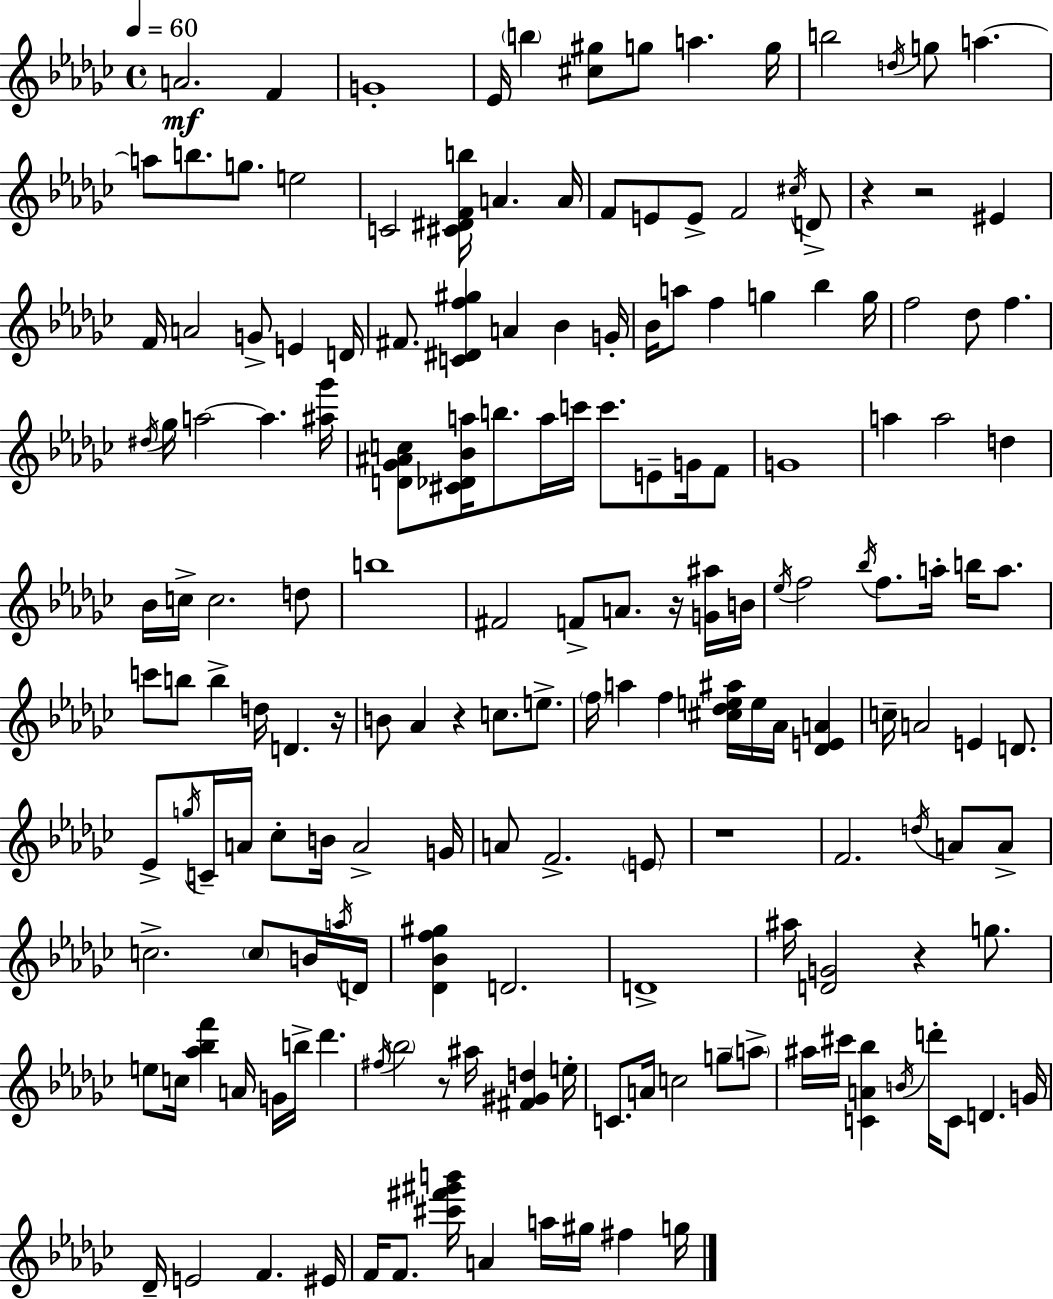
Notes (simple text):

A4/h. F4/q G4/w Eb4/s B5/q [C#5,G#5]/e G5/e A5/q. G5/s B5/h {D5/s} G5/e A5/q. A5/e B5/e. G5/e. E5/h C4/h [C#4,D#4,F4,B5]/s A4/q. A4/s F4/e E4/e E4/e F4/h {C#5/s} D4/e R/q R/h E#4/q F4/s A4/h G4/e E4/q D4/s F#4/e. [C4,D#4,F5,G#5]/q A4/q Bb4/q G4/s Bb4/s A5/e F5/q G5/q Bb5/q G5/s F5/h Db5/e F5/q. {D#5/s} Gb5/s A5/h A5/q. [A#5,Gb6]/s [D4,Gb4,A#4,C5]/e [C#4,Db4,Bb4,A5]/s B5/e. A5/s C6/s C6/e. E4/e G4/s F4/e G4/w A5/q A5/h D5/q Bb4/s C5/s C5/h. D5/e B5/w F#4/h F4/e A4/e. R/s [G4,A#5]/s B4/s {Eb5/s} F5/h {Bb5/s} F5/e. A5/s B5/s A5/e. C6/e B5/e B5/q D5/s D4/q. R/s B4/e Ab4/q R/q C5/e. E5/e. F5/s A5/q F5/q [C#5,Db5,E5,A#5]/s E5/s Ab4/s [Db4,E4,A4]/q C5/s A4/h E4/q D4/e. Eb4/e {G5/s} C4/s A4/s Cb5/e B4/s A4/h G4/s A4/e F4/h. E4/e R/w F4/h. {D5/s} A4/e A4/e C5/h. C5/e B4/s {A5/s} D4/s [Db4,Bb4,F5,G#5]/q D4/h. D4/w A#5/s [D4,G4]/h R/q G5/e. E5/e C5/s [Ab5,Bb5,F6]/q A4/s G4/s B5/s Db6/q. {F#5/s} Bb5/h R/e A#5/s [F#4,G#4,D5]/q E5/s C4/e. A4/s C5/h G5/e A5/e A#5/s C#6/s [C4,A4,Bb5]/q {B4/s} D6/s C4/e D4/q. G4/s Db4/s E4/h F4/q. E#4/s F4/s F4/e. [C#6,F#6,G#6,B6]/s A4/q A5/s G#5/s F#5/q G5/s